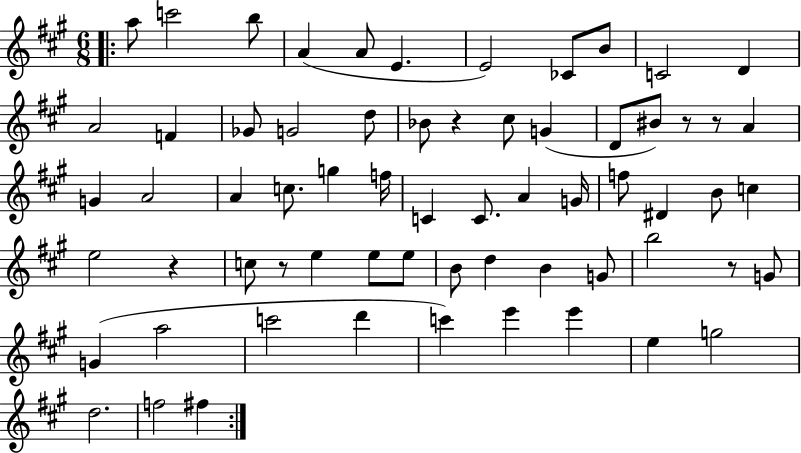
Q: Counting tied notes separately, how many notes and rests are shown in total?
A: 65